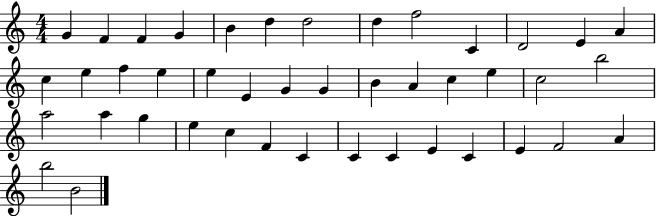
{
  \clef treble
  \numericTimeSignature
  \time 4/4
  \key c \major
  g'4 f'4 f'4 g'4 | b'4 d''4 d''2 | d''4 f''2 c'4 | d'2 e'4 a'4 | \break c''4 e''4 f''4 e''4 | e''4 e'4 g'4 g'4 | b'4 a'4 c''4 e''4 | c''2 b''2 | \break a''2 a''4 g''4 | e''4 c''4 f'4 c'4 | c'4 c'4 e'4 c'4 | e'4 f'2 a'4 | \break b''2 b'2 | \bar "|."
}